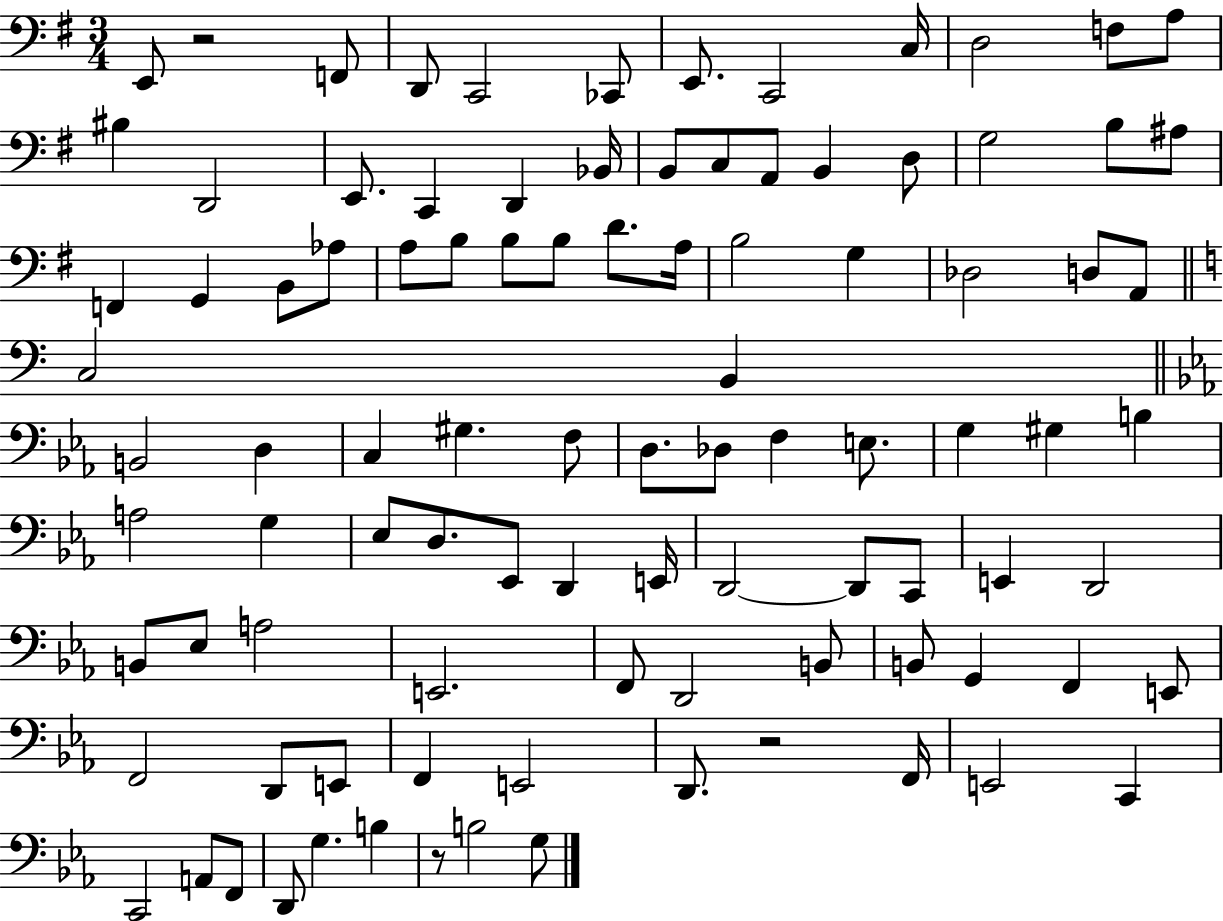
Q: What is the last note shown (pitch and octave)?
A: G3